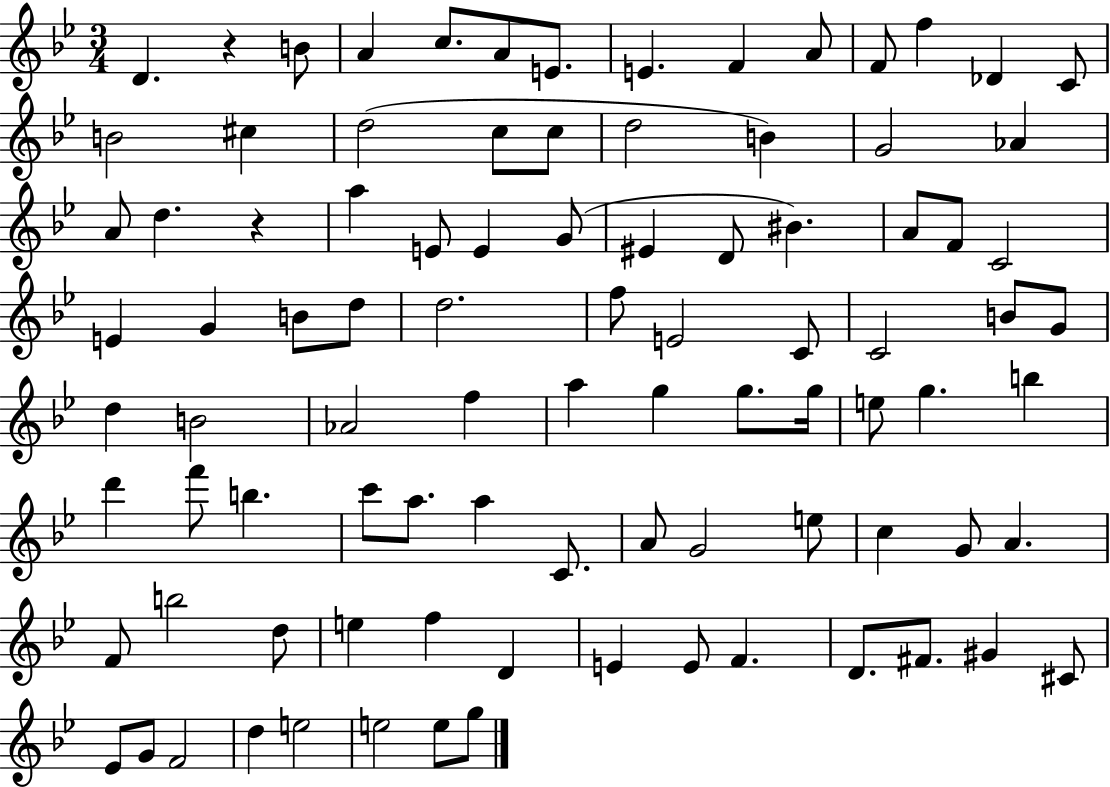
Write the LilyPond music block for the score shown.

{
  \clef treble
  \numericTimeSignature
  \time 3/4
  \key bes \major
  d'4. r4 b'8 | a'4 c''8. a'8 e'8. | e'4. f'4 a'8 | f'8 f''4 des'4 c'8 | \break b'2 cis''4 | d''2( c''8 c''8 | d''2 b'4) | g'2 aes'4 | \break a'8 d''4. r4 | a''4 e'8 e'4 g'8( | eis'4 d'8 bis'4.) | a'8 f'8 c'2 | \break e'4 g'4 b'8 d''8 | d''2. | f''8 e'2 c'8 | c'2 b'8 g'8 | \break d''4 b'2 | aes'2 f''4 | a''4 g''4 g''8. g''16 | e''8 g''4. b''4 | \break d'''4 f'''8 b''4. | c'''8 a''8. a''4 c'8. | a'8 g'2 e''8 | c''4 g'8 a'4. | \break f'8 b''2 d''8 | e''4 f''4 d'4 | e'4 e'8 f'4. | d'8. fis'8. gis'4 cis'8 | \break ees'8 g'8 f'2 | d''4 e''2 | e''2 e''8 g''8 | \bar "|."
}